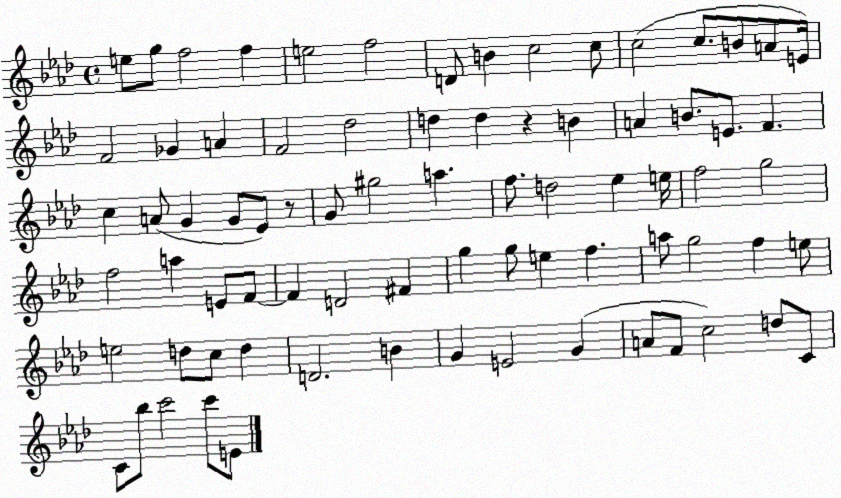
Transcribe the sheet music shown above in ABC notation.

X:1
T:
M:C
L:1/8
K:Ab
=e g f4 f2 | =e4 f4 | =D =B2 c4 c | (c4 c3/2 =B =A =E/2) |
F4 _G2 =A2 | F4 d4 | =d2 =d2 z2 =B2 | =A2 =B3/2 =E3/2 F3 |
c2 (=A G2 G E) z | G ^g4 =a3 | f3/2 =d4 e2 =e/2 | f4 g4 |
f4 =a2 =E F- | F2 =D4 ^F2 | g2 g =e2 f3 | =a g4 f2 =e |
=e4 =d c =d2 | =D6 =B2 | G2 =E4 (G2 | =A F c4) =d C |
C b c'4 c' =E |]